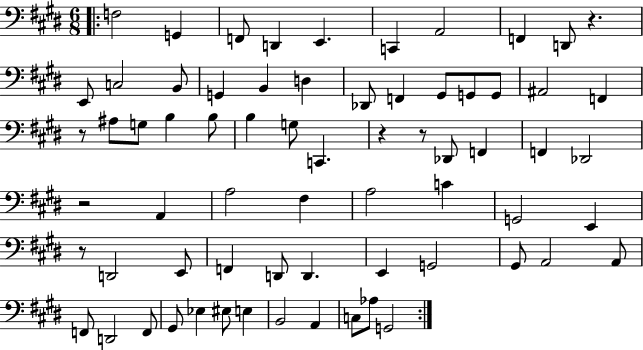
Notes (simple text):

F3/h G2/q F2/e D2/q E2/q. C2/q A2/h F2/q D2/e R/q. E2/e C3/h B2/e G2/q B2/q D3/q Db2/e F2/q G#2/e G2/e G2/e A#2/h F2/q R/e A#3/e G3/e B3/q B3/e B3/q G3/e C2/q. R/q R/e Db2/e F2/q F2/q Db2/h R/h A2/q A3/h F#3/q A3/h C4/q G2/h E2/q R/e D2/h E2/e F2/q D2/e D2/q. E2/q G2/h G#2/e A2/h A2/e F2/e D2/h F2/e G#2/e Eb3/q E#3/e E3/q B2/h A2/q C3/e Ab3/e G2/h